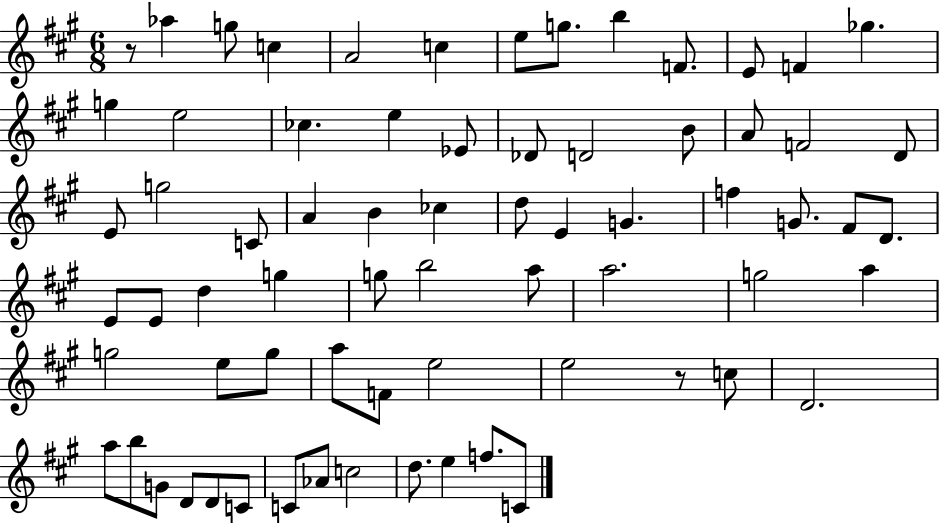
X:1
T:
M:6/8
L:1/8
K:A
z _a2 =g =c2 | A4 =c2 | e =g3/2 b2 =F3/2 | E =F2 _g3 |
=g2 e4 | _c3 e2 _E | _D =D4 B | A =F4 D |
E =g4 =C | A2 B2 _c2 | d E2 =G3 | =f2 =G3/2 ^F D3/2 |
E E d2 =g2 | =g b4 a | a6 | =g4 a2 |
=g4 e =g | a =F e4 | e4 z =c | D6 |
a b =G D D =C | =C _A =c4 | d3/2 e2 =f3/2 =C |]